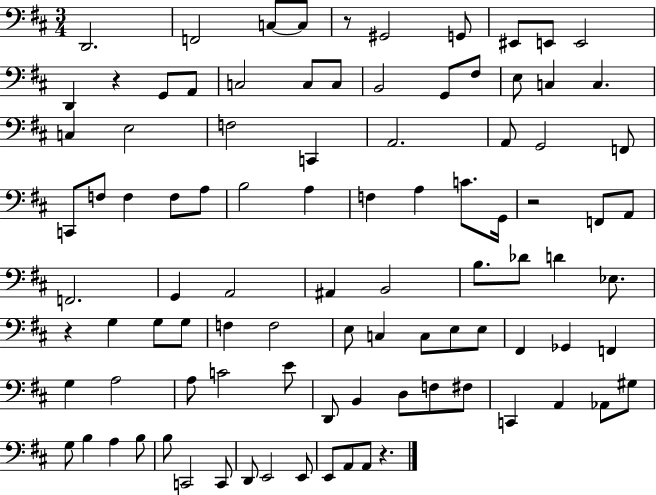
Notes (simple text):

D2/h. F2/h C3/e C3/e R/e G#2/h G2/e E#2/e E2/e E2/h D2/q R/q G2/e A2/e C3/h C3/e C3/e B2/h G2/e F#3/e E3/e C3/q C3/q. C3/q E3/h F3/h C2/q A2/h. A2/e G2/h F2/e C2/e F3/e F3/q F3/e A3/e B3/h A3/q F3/q A3/q C4/e. G2/s R/h F2/e A2/e F2/h. G2/q A2/h A#2/q B2/h B3/e. Db4/e D4/q Eb3/e. R/q G3/q G3/e G3/e F3/q F3/h E3/e C3/q C3/e E3/e E3/e F#2/q Gb2/q F2/q G3/q A3/h A3/e C4/h E4/e D2/e B2/q D3/e F3/e F#3/e C2/q A2/q Ab2/e G#3/e G3/e B3/q A3/q B3/e B3/e C2/h C2/e D2/e E2/h E2/e E2/e A2/e A2/e R/q.